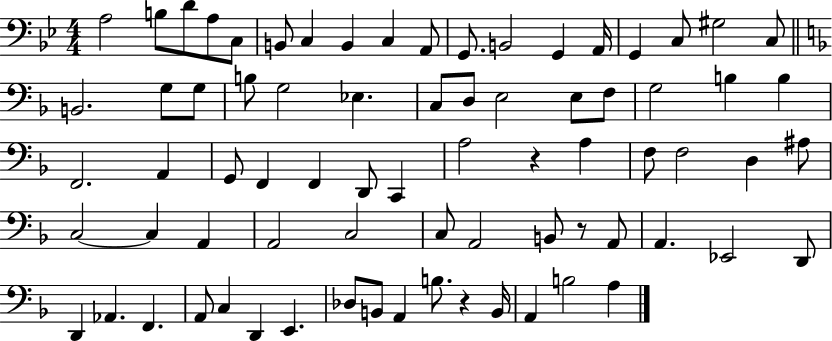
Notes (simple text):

A3/h B3/e D4/e A3/e C3/e B2/e C3/q B2/q C3/q A2/e G2/e. B2/h G2/q A2/s G2/q C3/e G#3/h C3/e B2/h. G3/e G3/e B3/e G3/h Eb3/q. C3/e D3/e E3/h E3/e F3/e G3/h B3/q B3/q F2/h. A2/q G2/e F2/q F2/q D2/e C2/q A3/h R/q A3/q F3/e F3/h D3/q A#3/e C3/h C3/q A2/q A2/h C3/h C3/e A2/h B2/e R/e A2/e A2/q. Eb2/h D2/e D2/q Ab2/q. F2/q. A2/e C3/q D2/q E2/q. Db3/e B2/e A2/q B3/e. R/q B2/s A2/q B3/h A3/q